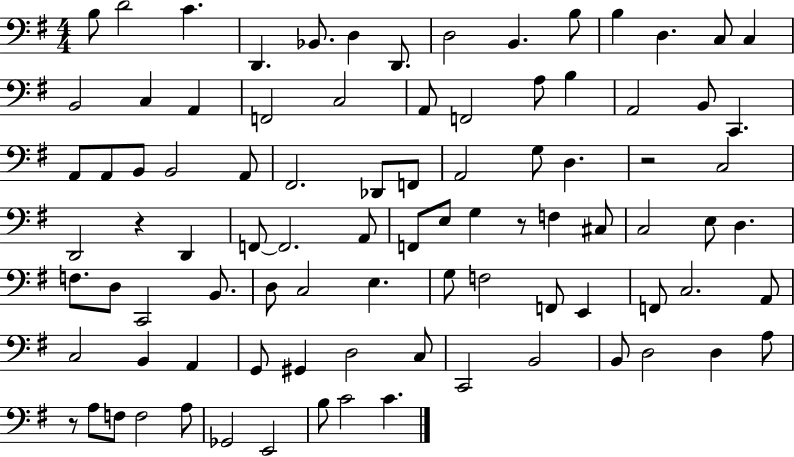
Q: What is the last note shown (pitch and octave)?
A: C4